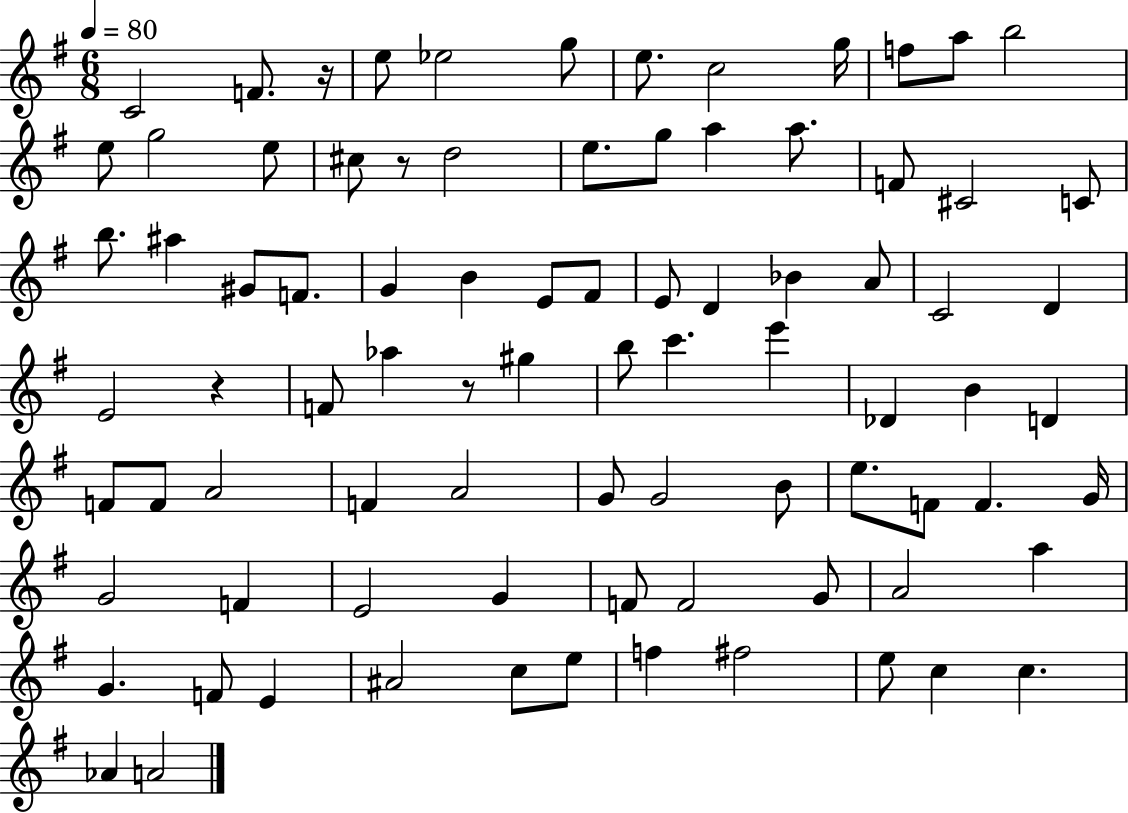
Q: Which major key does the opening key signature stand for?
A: G major